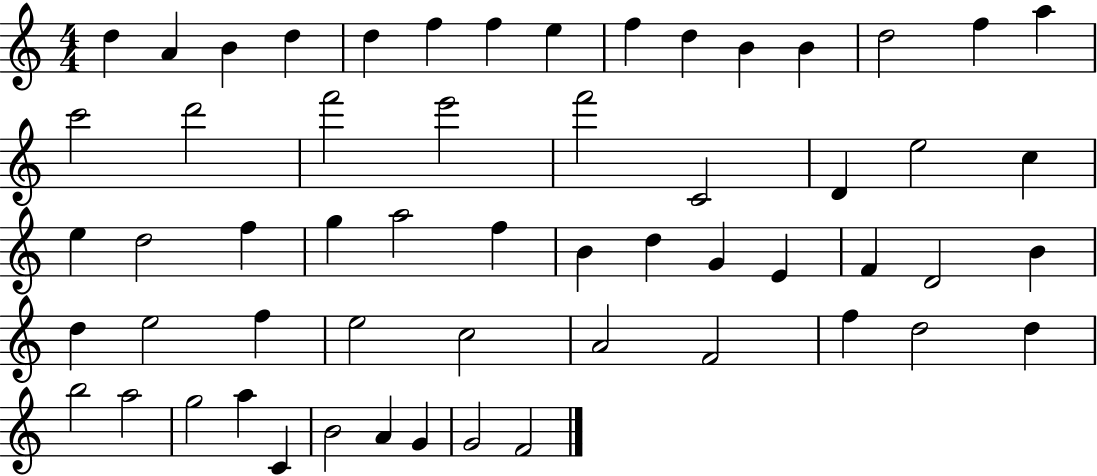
D5/q A4/q B4/q D5/q D5/q F5/q F5/q E5/q F5/q D5/q B4/q B4/q D5/h F5/q A5/q C6/h D6/h F6/h E6/h F6/h C4/h D4/q E5/h C5/q E5/q D5/h F5/q G5/q A5/h F5/q B4/q D5/q G4/q E4/q F4/q D4/h B4/q D5/q E5/h F5/q E5/h C5/h A4/h F4/h F5/q D5/h D5/q B5/h A5/h G5/h A5/q C4/q B4/h A4/q G4/q G4/h F4/h